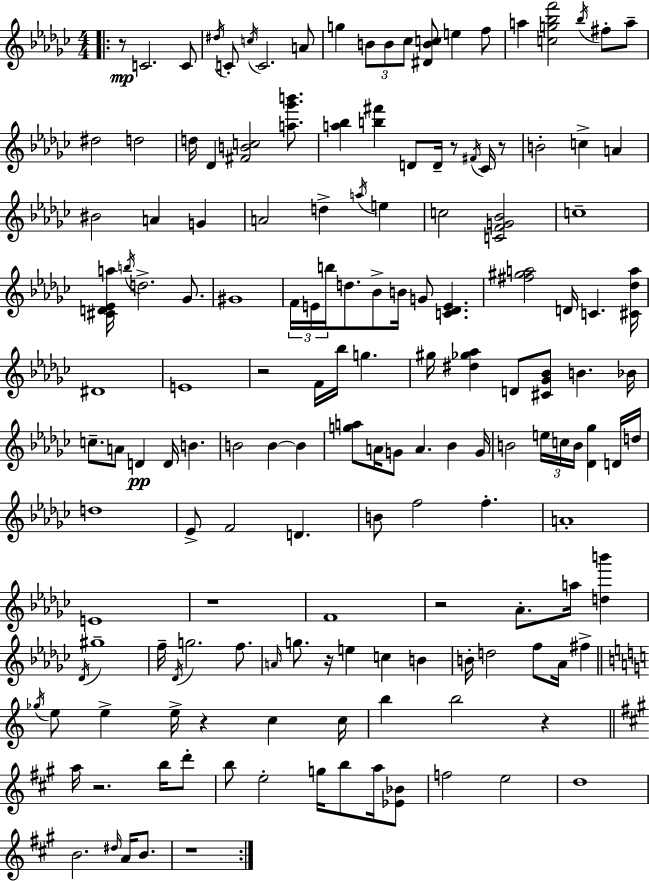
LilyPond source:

{
  \clef treble
  \numericTimeSignature
  \time 4/4
  \key ees \minor
  \repeat volta 2 { \bar ".|:" r8\mp c'2. c'8 | \acciaccatura { dis''16 } c'8-. \acciaccatura { c''16 } c'2. a'8 | g''4 \tuplet 3/2 { b'8 b'8 ces''8 } <dis' b' c''>8 e''4 f''8 | a''4 <c'' g'' bes'' f'''>2 \acciaccatura { bes''16 } fis''8-. a''8-- | \break dis''2 d''2 | d''16 des'4 <fis' b' c''>2 <a'' ges''' b'''>8. | <a'' bes''>4 <b'' fis'''>4 d'8 d'16-- r8 \acciaccatura { fis'16 } ces'16 r8 | b'2-. c''4-> a'4 | \break bis'2 a'4 g'4 | a'2 d''4-> \acciaccatura { a''16 } e''4 | c''2 <c' f' g' bes'>2 | c''1-- | \break <cis' d' ees' a''>16 \acciaccatura { b''16 } d''2.-> ges'8. | gis'1 | \tuplet 3/2 { f'16 e'16 b''16 } d''8. bes'8-> b'16 g'8 <c' des' e'>4. | <fis'' gis'' a''>2 d'16 c'4. <cis' des'' a''>16 | \break dis'1 | e'1 | r2 f'16 bes''16 g''4. | gis''16 <dis'' ges'' aes''>4 d'8 <cis' ges' bes'>8 b'4. bes'16 | \break c''8.-- a'8 d'4\pp d'16 b'4. | b'2 b'4~ b'4 | <g'' a''>8 a'16 g'8 a'4. bes'4 g'16 | b'2 \tuplet 3/2 { e''16 c''16 b'16 } <des' ges''>4 d'16 d''16 | \break d''1 | ees'8-> f'2 d'4. | b'8 f''2 f''4.-. | a'1-. | \break e'1 | r1 | f'1 | r2 aes'8.-. a''16 <d'' b'''>4 | \break \acciaccatura { des'16 } gis''1-- | f''16-- \acciaccatura { des'16 } g''2. f''8. | \grace { a'16 } g''8. r16 e''4 c''4 b'4 | b'16-. d''2 f''8 aes'16 fis''4-> | \break \bar "||" \break \key a \minor \acciaccatura { ges''16 } e''8 e''4-> e''16-> r4 c''4 c''16 | b''4 b''2 r4 | \bar "||" \break \key a \major a''16 r2. b''16 d'''8-. | b''8 e''2-. g''16 b''8 a''16 <ees' bes'>8 | f''2 e''2 | d''1 | \break b'2. \grace { dis''16 } a'16 b'8. | r1 | }
}